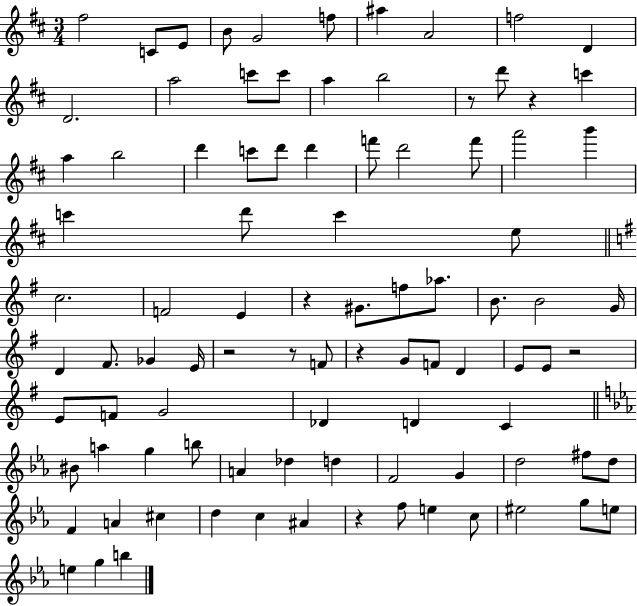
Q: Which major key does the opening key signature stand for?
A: D major